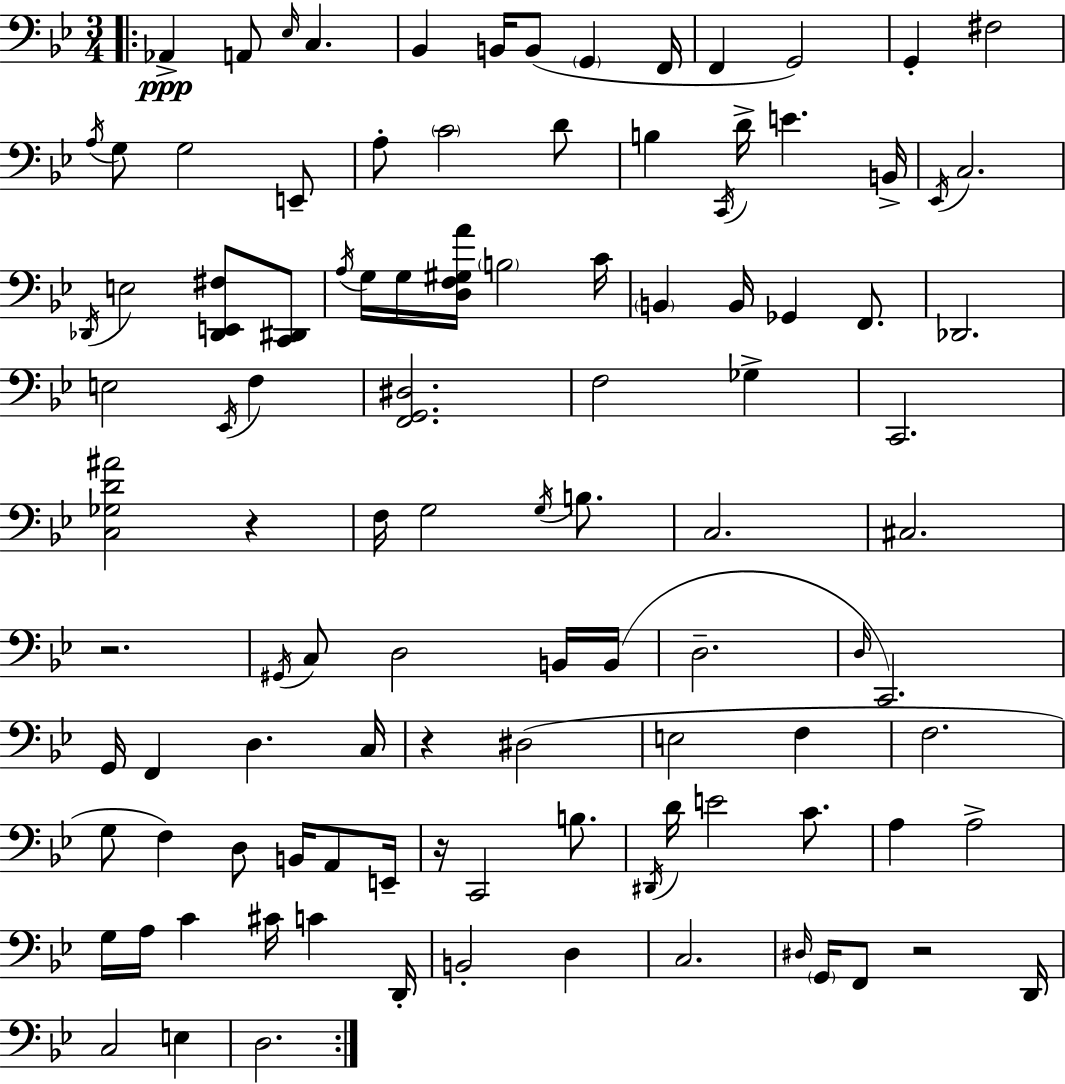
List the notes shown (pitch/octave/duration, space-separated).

Ab2/q A2/e {Eb3/s} C3/q. Bb2/q B2/s B2/e G2/q F2/s F2/q G2/h G2/q F#3/h {A3/s} G3/e G3/h E2/e A3/e C4/h D4/e B3/q {C2/s} D4/s E4/q. B2/s {Eb2/s} C3/h. {Db2/s} E3/h [Db2,E2,F#3]/e [C2,D#2]/e {A3/s} G3/s G3/s [D3,F3,G#3,A4]/s B3/h C4/s B2/q B2/s Gb2/q F2/e. Db2/h. E3/h {Eb2/s} F3/q [F2,G2,D#3]/h. F3/h Gb3/q C2/h. [C3,Gb3,D4,A#4]/h R/q F3/s G3/h {G3/s} B3/e. C3/h. C#3/h. R/h. {G#2/s} C3/e D3/h B2/s B2/s D3/h. {D3/s} C2/h. G2/s F2/q D3/q. C3/s R/q D#3/h E3/h F3/q F3/h. G3/e F3/q D3/e B2/s A2/e E2/s R/s C2/h B3/e. {D#2/s} D4/s E4/h C4/e. A3/q A3/h G3/s A3/s C4/q C#4/s C4/q D2/s B2/h D3/q C3/h. {D#3/s} G2/s F2/e R/h D2/s C3/h E3/q D3/h.